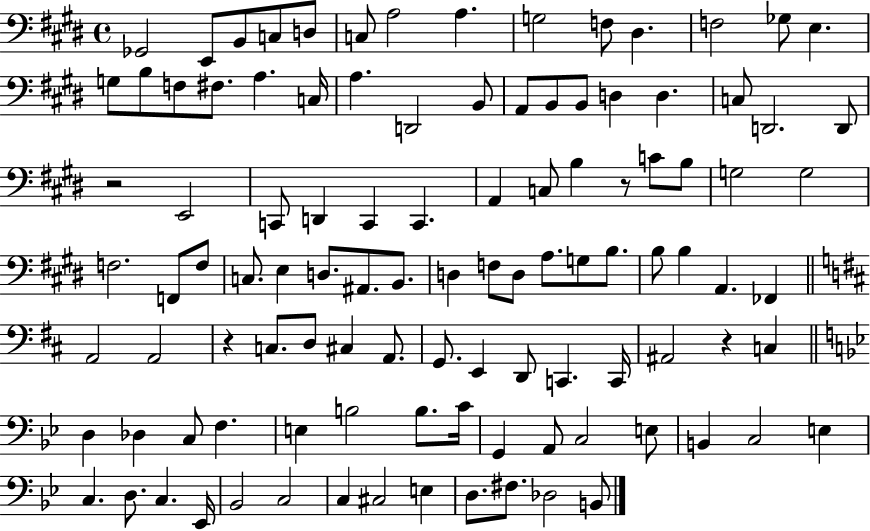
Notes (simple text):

Gb2/h E2/e B2/e C3/e D3/e C3/e A3/h A3/q. G3/h F3/e D#3/q. F3/h Gb3/e E3/q. G3/e B3/e F3/e F#3/e. A3/q. C3/s A3/q. D2/h B2/e A2/e B2/e B2/e D3/q D3/q. C3/e D2/h. D2/e R/h E2/h C2/e D2/q C2/q C2/q. A2/q C3/e B3/q R/e C4/e B3/e G3/h G3/h F3/h. F2/e F3/e C3/e. E3/q D3/e. A#2/e. B2/e. D3/q F3/e D3/e A3/e. G3/e B3/e. B3/e B3/q A2/q. Fb2/q A2/h A2/h R/q C3/e. D3/e C#3/q A2/e. G2/e. E2/q D2/e C2/q. C2/s A#2/h R/q C3/q D3/q Db3/q C3/e F3/q. E3/q B3/h B3/e. C4/s G2/q A2/e C3/h E3/e B2/q C3/h E3/q C3/q. D3/e. C3/q. Eb2/s Bb2/h C3/h C3/q C#3/h E3/q D3/e. F#3/e. Db3/h B2/e